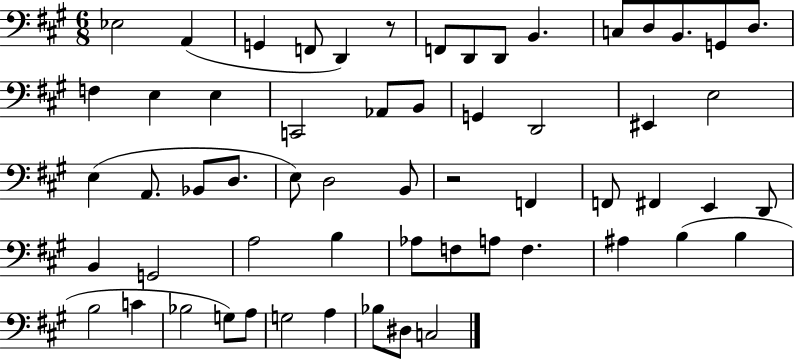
{
  \clef bass
  \numericTimeSignature
  \time 6/8
  \key a \major
  ees2 a,4( | g,4 f,8 d,4) r8 | f,8 d,8 d,8 b,4. | c8 d8 b,8. g,8 d8. | \break f4 e4 e4 | c,2 aes,8 b,8 | g,4 d,2 | eis,4 e2 | \break e4( a,8. bes,8 d8. | e8) d2 b,8 | r2 f,4 | f,8 fis,4 e,4 d,8 | \break b,4 g,2 | a2 b4 | aes8 f8 a8 f4. | ais4 b4( b4 | \break b2 c'4 | bes2 g8) a8 | g2 a4 | bes8 dis8 c2 | \break \bar "|."
}